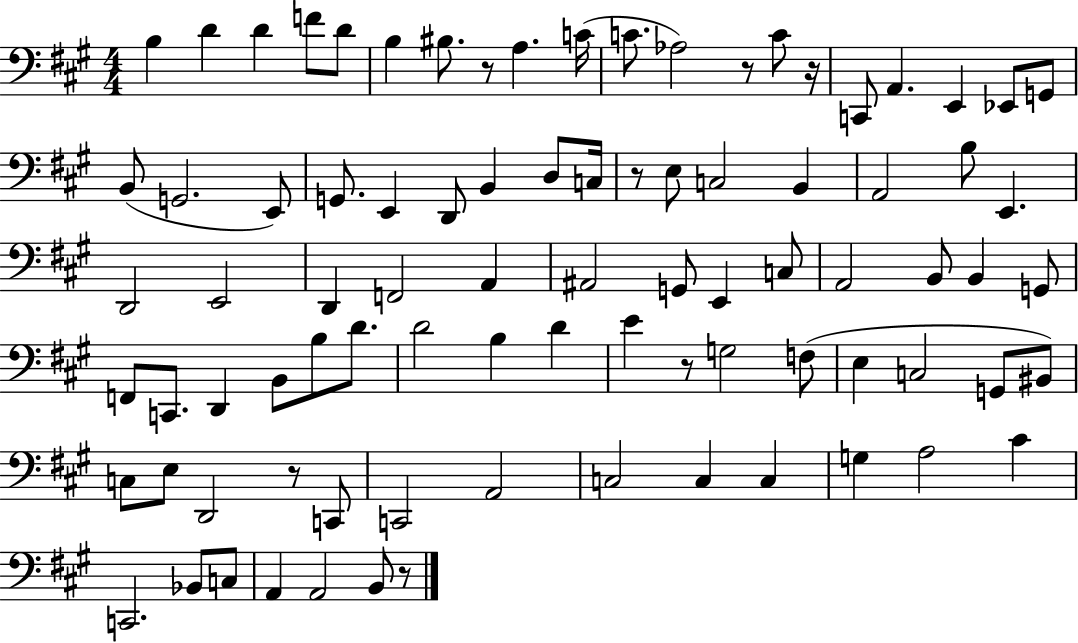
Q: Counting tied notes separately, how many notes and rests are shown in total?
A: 86